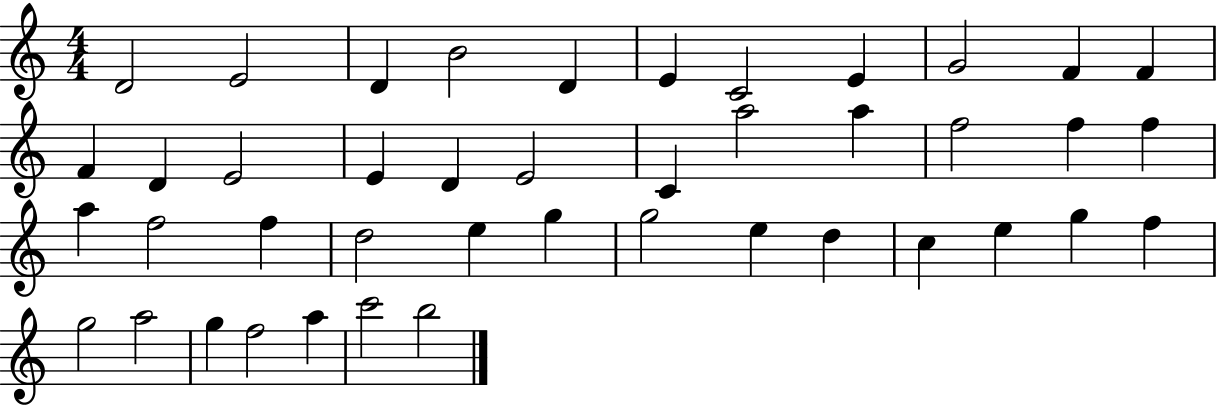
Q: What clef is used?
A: treble